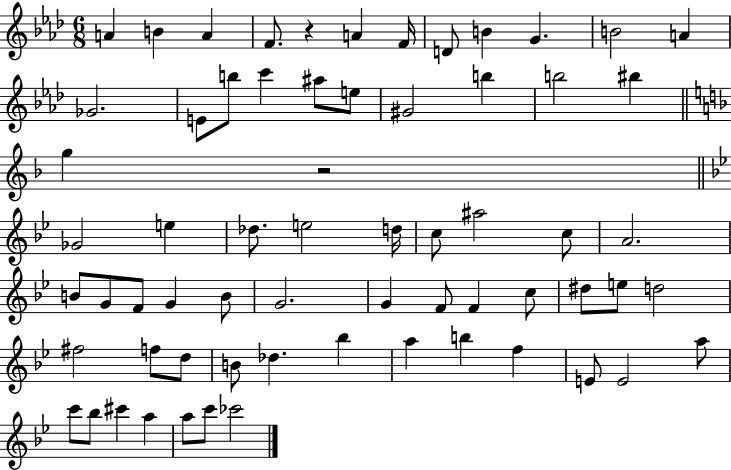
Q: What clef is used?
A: treble